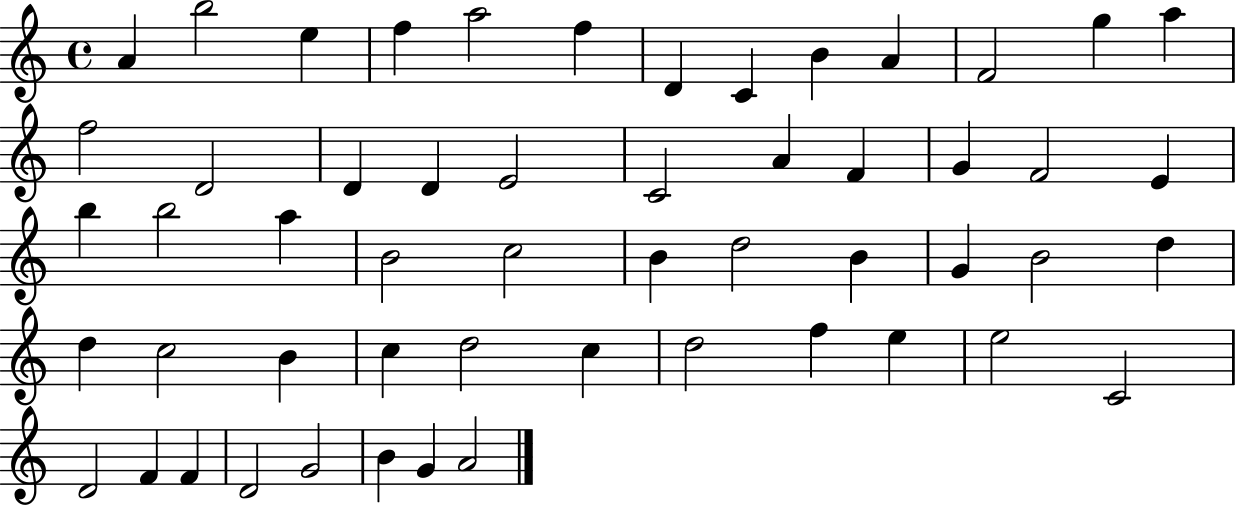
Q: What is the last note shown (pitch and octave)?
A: A4